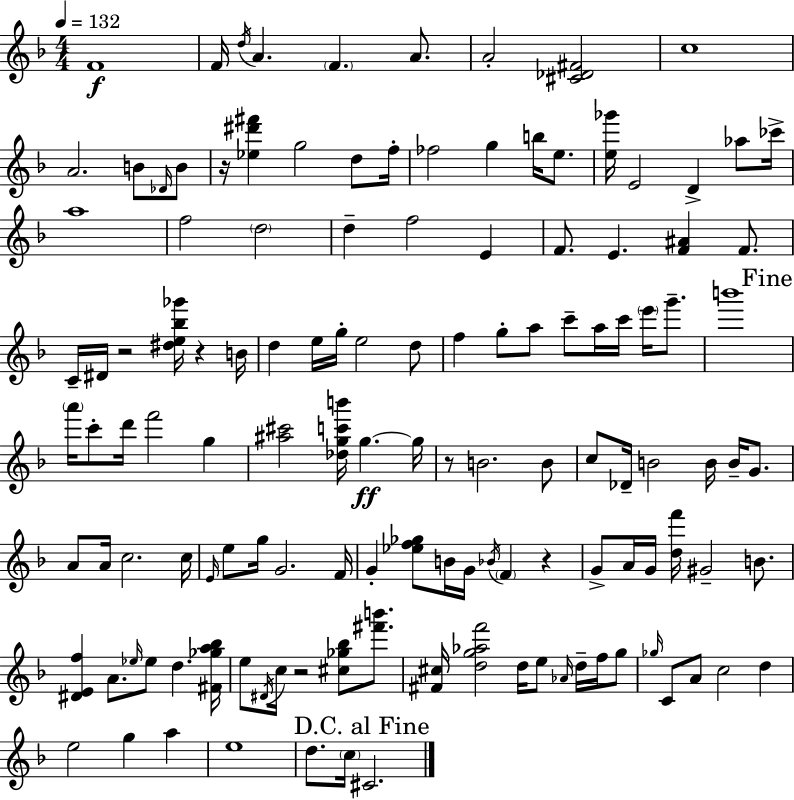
F4/w F4/s {D5/s} A4/q. F4/q. A4/e. A4/h [C#4,Db4,F#4]/h C5/w A4/h. B4/e {Db4/s} B4/e R/s [Eb5,D#6,F#6]/q G5/h D5/e F5/s Fb5/h G5/q B5/s E5/e. [E5,Gb6]/s E4/h D4/q Ab5/e Cb6/s A5/w F5/h D5/h D5/q F5/h E4/q F4/e. E4/q. [F4,A#4]/q F4/e. C4/s D#4/s R/h [D#5,E5,Bb5,Gb6]/s R/q B4/s D5/q E5/s G5/s E5/h D5/e F5/q G5/e A5/e C6/e A5/s C6/s E6/s G6/e. B6/w A6/s C6/e D6/s F6/h G5/q [A#5,C#6]/h [Db5,G5,C6,B6]/s G5/q. G5/s R/e B4/h. B4/e C5/e Db4/s B4/h B4/s B4/s G4/e. A4/e A4/s C5/h. C5/s {E4/s} E5/e G5/s G4/h. F4/s G4/q [Eb5,F5,Gb5]/e B4/s G4/s {Bb4/s} F4/q R/q G4/e A4/s G4/s [D5,F6]/s G#4/h B4/e. [D#4,E4,F5]/q A4/e. {Eb5/s} Eb5/e D5/q. [F#4,Gb5,A5,Bb5]/s E5/e {D#4/s} C5/s R/h [C#5,Gb5,Bb5]/e [F#6,B6]/e. [F#4,C#5]/s [D5,G5,Ab5,F6]/h D5/s E5/e {Ab4/s} D5/s F5/s G5/e {Gb5/s} C4/e A4/e C5/h D5/q E5/h G5/q A5/q E5/w D5/e. C5/s C#4/h.